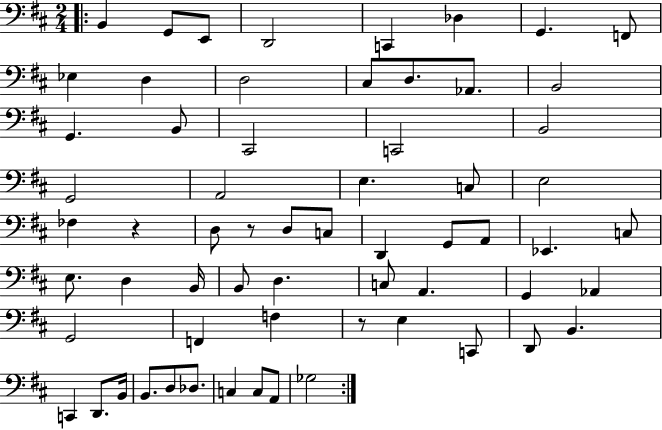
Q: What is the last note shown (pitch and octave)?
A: Gb3